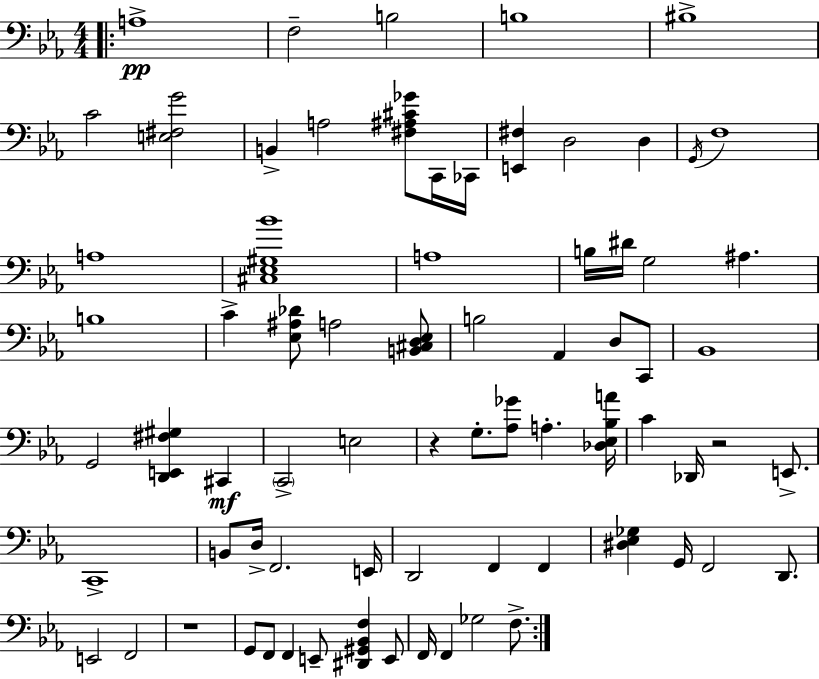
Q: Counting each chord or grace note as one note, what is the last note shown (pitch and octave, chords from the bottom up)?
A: F3